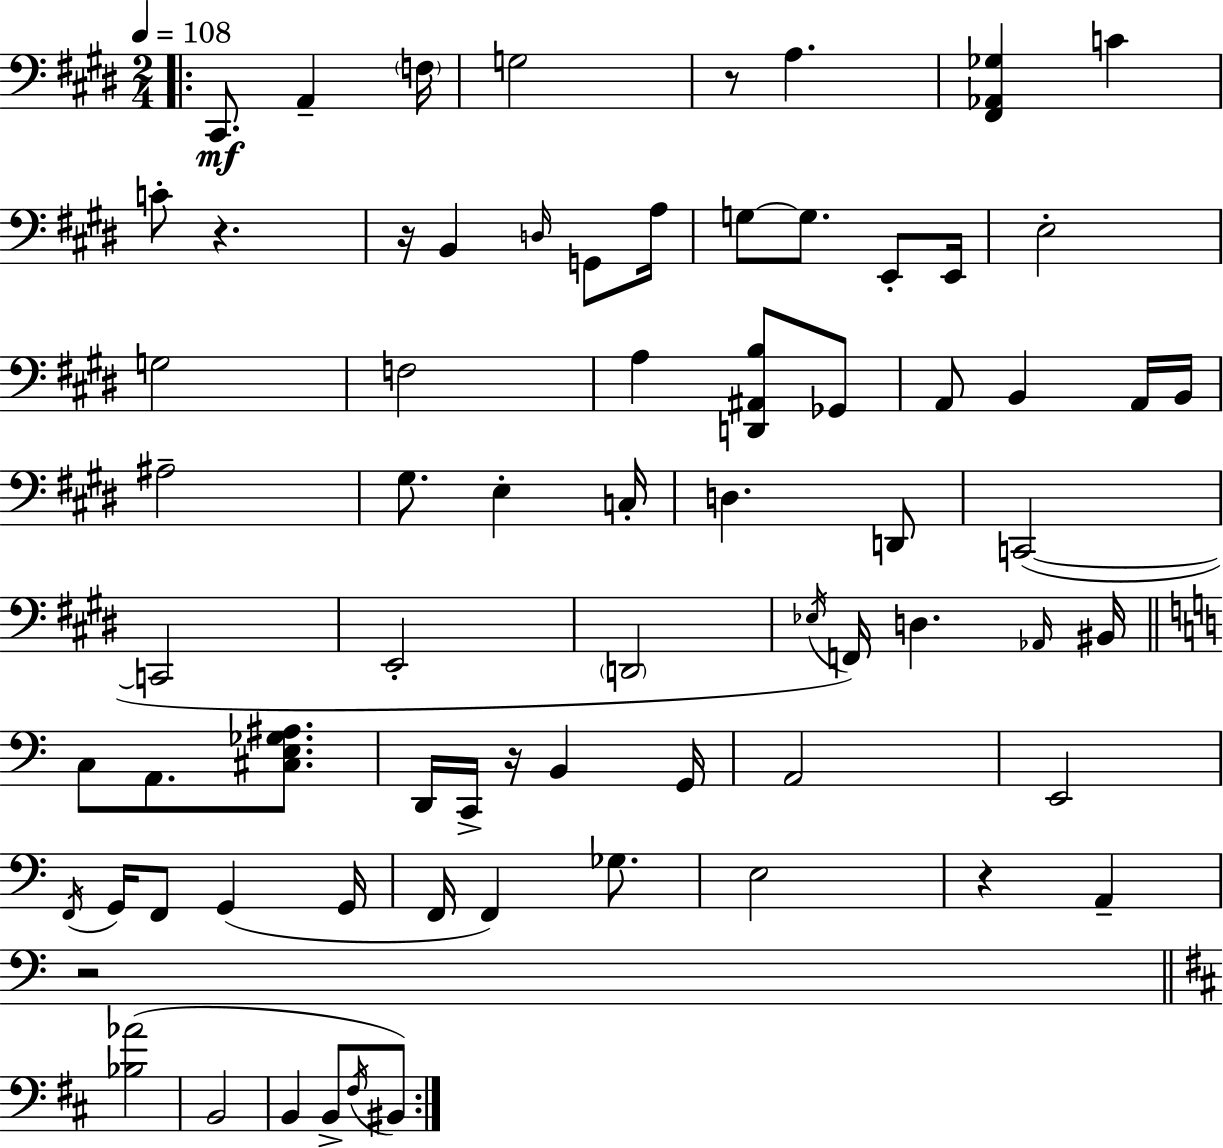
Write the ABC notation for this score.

X:1
T:
M:2/4
L:1/8
Q:1/4=108
K:E clef=bass
|: !mf!C,,3/2 !tenuto!A,,2 =F,/2 | =G,4 | z A,3 | [F,,_A,,_G,]2 =C2 |
.=C z3 | z/2 B,,2 {=D,/2} =G,, A,/2 | =G,- =G,3/2 .E,, E,,/2 | .E,4 |
=G,4 | =F,4 | A,2 [=D,,^A,,B,] _G,, | A,, B,,2 A,,/2 B,,/2 |
!tenuto!^A,4 | G,3/2 .E,2 .=C,/2 | =D,3 =D,, | (=C,,4- |
=C,,4 | .E,,4 | =D,,4 | {/_E,/2} =F,,/2) =D,3 {_A,,/2} ^B,,/2 ||
K:C clef=bass
C, A,,3/2 [^C,E,_G,^A,]3/2 | D,,/2 !accent!C,,/2 z/2 B,,2 G,,/2 | A,,4 | E,,4 |
{/F,,/2} G,,/2 F,, (G,,2 G,,/2 | F,,/2 F,,2) _G,3/2 | E,4 | z2 !tenuto!A,,2 |
z4 ||
K:D clef=bass
([_B,_A]4 | B,,4 | B,,2 !accent!B,, {/F,/2} ^B,,) :|